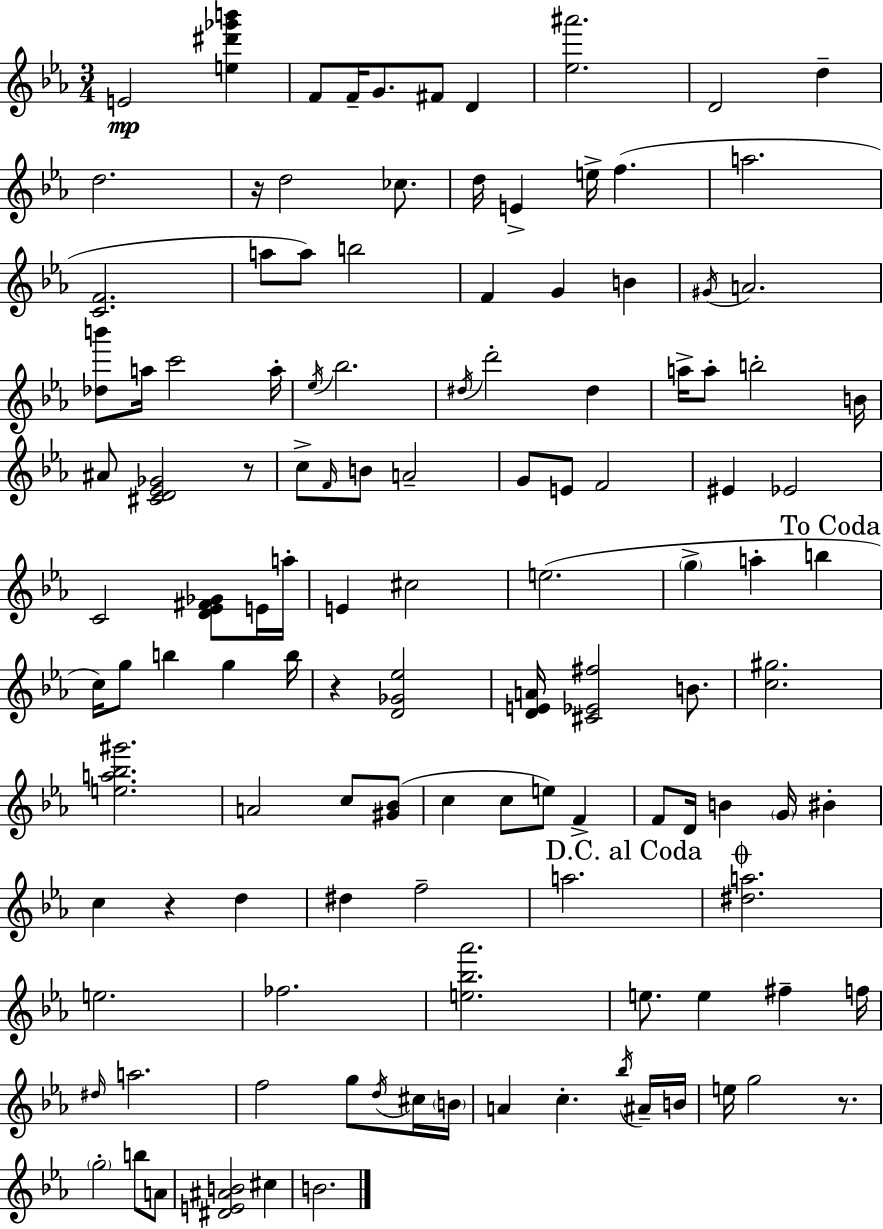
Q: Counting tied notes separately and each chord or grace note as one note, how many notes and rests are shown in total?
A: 122